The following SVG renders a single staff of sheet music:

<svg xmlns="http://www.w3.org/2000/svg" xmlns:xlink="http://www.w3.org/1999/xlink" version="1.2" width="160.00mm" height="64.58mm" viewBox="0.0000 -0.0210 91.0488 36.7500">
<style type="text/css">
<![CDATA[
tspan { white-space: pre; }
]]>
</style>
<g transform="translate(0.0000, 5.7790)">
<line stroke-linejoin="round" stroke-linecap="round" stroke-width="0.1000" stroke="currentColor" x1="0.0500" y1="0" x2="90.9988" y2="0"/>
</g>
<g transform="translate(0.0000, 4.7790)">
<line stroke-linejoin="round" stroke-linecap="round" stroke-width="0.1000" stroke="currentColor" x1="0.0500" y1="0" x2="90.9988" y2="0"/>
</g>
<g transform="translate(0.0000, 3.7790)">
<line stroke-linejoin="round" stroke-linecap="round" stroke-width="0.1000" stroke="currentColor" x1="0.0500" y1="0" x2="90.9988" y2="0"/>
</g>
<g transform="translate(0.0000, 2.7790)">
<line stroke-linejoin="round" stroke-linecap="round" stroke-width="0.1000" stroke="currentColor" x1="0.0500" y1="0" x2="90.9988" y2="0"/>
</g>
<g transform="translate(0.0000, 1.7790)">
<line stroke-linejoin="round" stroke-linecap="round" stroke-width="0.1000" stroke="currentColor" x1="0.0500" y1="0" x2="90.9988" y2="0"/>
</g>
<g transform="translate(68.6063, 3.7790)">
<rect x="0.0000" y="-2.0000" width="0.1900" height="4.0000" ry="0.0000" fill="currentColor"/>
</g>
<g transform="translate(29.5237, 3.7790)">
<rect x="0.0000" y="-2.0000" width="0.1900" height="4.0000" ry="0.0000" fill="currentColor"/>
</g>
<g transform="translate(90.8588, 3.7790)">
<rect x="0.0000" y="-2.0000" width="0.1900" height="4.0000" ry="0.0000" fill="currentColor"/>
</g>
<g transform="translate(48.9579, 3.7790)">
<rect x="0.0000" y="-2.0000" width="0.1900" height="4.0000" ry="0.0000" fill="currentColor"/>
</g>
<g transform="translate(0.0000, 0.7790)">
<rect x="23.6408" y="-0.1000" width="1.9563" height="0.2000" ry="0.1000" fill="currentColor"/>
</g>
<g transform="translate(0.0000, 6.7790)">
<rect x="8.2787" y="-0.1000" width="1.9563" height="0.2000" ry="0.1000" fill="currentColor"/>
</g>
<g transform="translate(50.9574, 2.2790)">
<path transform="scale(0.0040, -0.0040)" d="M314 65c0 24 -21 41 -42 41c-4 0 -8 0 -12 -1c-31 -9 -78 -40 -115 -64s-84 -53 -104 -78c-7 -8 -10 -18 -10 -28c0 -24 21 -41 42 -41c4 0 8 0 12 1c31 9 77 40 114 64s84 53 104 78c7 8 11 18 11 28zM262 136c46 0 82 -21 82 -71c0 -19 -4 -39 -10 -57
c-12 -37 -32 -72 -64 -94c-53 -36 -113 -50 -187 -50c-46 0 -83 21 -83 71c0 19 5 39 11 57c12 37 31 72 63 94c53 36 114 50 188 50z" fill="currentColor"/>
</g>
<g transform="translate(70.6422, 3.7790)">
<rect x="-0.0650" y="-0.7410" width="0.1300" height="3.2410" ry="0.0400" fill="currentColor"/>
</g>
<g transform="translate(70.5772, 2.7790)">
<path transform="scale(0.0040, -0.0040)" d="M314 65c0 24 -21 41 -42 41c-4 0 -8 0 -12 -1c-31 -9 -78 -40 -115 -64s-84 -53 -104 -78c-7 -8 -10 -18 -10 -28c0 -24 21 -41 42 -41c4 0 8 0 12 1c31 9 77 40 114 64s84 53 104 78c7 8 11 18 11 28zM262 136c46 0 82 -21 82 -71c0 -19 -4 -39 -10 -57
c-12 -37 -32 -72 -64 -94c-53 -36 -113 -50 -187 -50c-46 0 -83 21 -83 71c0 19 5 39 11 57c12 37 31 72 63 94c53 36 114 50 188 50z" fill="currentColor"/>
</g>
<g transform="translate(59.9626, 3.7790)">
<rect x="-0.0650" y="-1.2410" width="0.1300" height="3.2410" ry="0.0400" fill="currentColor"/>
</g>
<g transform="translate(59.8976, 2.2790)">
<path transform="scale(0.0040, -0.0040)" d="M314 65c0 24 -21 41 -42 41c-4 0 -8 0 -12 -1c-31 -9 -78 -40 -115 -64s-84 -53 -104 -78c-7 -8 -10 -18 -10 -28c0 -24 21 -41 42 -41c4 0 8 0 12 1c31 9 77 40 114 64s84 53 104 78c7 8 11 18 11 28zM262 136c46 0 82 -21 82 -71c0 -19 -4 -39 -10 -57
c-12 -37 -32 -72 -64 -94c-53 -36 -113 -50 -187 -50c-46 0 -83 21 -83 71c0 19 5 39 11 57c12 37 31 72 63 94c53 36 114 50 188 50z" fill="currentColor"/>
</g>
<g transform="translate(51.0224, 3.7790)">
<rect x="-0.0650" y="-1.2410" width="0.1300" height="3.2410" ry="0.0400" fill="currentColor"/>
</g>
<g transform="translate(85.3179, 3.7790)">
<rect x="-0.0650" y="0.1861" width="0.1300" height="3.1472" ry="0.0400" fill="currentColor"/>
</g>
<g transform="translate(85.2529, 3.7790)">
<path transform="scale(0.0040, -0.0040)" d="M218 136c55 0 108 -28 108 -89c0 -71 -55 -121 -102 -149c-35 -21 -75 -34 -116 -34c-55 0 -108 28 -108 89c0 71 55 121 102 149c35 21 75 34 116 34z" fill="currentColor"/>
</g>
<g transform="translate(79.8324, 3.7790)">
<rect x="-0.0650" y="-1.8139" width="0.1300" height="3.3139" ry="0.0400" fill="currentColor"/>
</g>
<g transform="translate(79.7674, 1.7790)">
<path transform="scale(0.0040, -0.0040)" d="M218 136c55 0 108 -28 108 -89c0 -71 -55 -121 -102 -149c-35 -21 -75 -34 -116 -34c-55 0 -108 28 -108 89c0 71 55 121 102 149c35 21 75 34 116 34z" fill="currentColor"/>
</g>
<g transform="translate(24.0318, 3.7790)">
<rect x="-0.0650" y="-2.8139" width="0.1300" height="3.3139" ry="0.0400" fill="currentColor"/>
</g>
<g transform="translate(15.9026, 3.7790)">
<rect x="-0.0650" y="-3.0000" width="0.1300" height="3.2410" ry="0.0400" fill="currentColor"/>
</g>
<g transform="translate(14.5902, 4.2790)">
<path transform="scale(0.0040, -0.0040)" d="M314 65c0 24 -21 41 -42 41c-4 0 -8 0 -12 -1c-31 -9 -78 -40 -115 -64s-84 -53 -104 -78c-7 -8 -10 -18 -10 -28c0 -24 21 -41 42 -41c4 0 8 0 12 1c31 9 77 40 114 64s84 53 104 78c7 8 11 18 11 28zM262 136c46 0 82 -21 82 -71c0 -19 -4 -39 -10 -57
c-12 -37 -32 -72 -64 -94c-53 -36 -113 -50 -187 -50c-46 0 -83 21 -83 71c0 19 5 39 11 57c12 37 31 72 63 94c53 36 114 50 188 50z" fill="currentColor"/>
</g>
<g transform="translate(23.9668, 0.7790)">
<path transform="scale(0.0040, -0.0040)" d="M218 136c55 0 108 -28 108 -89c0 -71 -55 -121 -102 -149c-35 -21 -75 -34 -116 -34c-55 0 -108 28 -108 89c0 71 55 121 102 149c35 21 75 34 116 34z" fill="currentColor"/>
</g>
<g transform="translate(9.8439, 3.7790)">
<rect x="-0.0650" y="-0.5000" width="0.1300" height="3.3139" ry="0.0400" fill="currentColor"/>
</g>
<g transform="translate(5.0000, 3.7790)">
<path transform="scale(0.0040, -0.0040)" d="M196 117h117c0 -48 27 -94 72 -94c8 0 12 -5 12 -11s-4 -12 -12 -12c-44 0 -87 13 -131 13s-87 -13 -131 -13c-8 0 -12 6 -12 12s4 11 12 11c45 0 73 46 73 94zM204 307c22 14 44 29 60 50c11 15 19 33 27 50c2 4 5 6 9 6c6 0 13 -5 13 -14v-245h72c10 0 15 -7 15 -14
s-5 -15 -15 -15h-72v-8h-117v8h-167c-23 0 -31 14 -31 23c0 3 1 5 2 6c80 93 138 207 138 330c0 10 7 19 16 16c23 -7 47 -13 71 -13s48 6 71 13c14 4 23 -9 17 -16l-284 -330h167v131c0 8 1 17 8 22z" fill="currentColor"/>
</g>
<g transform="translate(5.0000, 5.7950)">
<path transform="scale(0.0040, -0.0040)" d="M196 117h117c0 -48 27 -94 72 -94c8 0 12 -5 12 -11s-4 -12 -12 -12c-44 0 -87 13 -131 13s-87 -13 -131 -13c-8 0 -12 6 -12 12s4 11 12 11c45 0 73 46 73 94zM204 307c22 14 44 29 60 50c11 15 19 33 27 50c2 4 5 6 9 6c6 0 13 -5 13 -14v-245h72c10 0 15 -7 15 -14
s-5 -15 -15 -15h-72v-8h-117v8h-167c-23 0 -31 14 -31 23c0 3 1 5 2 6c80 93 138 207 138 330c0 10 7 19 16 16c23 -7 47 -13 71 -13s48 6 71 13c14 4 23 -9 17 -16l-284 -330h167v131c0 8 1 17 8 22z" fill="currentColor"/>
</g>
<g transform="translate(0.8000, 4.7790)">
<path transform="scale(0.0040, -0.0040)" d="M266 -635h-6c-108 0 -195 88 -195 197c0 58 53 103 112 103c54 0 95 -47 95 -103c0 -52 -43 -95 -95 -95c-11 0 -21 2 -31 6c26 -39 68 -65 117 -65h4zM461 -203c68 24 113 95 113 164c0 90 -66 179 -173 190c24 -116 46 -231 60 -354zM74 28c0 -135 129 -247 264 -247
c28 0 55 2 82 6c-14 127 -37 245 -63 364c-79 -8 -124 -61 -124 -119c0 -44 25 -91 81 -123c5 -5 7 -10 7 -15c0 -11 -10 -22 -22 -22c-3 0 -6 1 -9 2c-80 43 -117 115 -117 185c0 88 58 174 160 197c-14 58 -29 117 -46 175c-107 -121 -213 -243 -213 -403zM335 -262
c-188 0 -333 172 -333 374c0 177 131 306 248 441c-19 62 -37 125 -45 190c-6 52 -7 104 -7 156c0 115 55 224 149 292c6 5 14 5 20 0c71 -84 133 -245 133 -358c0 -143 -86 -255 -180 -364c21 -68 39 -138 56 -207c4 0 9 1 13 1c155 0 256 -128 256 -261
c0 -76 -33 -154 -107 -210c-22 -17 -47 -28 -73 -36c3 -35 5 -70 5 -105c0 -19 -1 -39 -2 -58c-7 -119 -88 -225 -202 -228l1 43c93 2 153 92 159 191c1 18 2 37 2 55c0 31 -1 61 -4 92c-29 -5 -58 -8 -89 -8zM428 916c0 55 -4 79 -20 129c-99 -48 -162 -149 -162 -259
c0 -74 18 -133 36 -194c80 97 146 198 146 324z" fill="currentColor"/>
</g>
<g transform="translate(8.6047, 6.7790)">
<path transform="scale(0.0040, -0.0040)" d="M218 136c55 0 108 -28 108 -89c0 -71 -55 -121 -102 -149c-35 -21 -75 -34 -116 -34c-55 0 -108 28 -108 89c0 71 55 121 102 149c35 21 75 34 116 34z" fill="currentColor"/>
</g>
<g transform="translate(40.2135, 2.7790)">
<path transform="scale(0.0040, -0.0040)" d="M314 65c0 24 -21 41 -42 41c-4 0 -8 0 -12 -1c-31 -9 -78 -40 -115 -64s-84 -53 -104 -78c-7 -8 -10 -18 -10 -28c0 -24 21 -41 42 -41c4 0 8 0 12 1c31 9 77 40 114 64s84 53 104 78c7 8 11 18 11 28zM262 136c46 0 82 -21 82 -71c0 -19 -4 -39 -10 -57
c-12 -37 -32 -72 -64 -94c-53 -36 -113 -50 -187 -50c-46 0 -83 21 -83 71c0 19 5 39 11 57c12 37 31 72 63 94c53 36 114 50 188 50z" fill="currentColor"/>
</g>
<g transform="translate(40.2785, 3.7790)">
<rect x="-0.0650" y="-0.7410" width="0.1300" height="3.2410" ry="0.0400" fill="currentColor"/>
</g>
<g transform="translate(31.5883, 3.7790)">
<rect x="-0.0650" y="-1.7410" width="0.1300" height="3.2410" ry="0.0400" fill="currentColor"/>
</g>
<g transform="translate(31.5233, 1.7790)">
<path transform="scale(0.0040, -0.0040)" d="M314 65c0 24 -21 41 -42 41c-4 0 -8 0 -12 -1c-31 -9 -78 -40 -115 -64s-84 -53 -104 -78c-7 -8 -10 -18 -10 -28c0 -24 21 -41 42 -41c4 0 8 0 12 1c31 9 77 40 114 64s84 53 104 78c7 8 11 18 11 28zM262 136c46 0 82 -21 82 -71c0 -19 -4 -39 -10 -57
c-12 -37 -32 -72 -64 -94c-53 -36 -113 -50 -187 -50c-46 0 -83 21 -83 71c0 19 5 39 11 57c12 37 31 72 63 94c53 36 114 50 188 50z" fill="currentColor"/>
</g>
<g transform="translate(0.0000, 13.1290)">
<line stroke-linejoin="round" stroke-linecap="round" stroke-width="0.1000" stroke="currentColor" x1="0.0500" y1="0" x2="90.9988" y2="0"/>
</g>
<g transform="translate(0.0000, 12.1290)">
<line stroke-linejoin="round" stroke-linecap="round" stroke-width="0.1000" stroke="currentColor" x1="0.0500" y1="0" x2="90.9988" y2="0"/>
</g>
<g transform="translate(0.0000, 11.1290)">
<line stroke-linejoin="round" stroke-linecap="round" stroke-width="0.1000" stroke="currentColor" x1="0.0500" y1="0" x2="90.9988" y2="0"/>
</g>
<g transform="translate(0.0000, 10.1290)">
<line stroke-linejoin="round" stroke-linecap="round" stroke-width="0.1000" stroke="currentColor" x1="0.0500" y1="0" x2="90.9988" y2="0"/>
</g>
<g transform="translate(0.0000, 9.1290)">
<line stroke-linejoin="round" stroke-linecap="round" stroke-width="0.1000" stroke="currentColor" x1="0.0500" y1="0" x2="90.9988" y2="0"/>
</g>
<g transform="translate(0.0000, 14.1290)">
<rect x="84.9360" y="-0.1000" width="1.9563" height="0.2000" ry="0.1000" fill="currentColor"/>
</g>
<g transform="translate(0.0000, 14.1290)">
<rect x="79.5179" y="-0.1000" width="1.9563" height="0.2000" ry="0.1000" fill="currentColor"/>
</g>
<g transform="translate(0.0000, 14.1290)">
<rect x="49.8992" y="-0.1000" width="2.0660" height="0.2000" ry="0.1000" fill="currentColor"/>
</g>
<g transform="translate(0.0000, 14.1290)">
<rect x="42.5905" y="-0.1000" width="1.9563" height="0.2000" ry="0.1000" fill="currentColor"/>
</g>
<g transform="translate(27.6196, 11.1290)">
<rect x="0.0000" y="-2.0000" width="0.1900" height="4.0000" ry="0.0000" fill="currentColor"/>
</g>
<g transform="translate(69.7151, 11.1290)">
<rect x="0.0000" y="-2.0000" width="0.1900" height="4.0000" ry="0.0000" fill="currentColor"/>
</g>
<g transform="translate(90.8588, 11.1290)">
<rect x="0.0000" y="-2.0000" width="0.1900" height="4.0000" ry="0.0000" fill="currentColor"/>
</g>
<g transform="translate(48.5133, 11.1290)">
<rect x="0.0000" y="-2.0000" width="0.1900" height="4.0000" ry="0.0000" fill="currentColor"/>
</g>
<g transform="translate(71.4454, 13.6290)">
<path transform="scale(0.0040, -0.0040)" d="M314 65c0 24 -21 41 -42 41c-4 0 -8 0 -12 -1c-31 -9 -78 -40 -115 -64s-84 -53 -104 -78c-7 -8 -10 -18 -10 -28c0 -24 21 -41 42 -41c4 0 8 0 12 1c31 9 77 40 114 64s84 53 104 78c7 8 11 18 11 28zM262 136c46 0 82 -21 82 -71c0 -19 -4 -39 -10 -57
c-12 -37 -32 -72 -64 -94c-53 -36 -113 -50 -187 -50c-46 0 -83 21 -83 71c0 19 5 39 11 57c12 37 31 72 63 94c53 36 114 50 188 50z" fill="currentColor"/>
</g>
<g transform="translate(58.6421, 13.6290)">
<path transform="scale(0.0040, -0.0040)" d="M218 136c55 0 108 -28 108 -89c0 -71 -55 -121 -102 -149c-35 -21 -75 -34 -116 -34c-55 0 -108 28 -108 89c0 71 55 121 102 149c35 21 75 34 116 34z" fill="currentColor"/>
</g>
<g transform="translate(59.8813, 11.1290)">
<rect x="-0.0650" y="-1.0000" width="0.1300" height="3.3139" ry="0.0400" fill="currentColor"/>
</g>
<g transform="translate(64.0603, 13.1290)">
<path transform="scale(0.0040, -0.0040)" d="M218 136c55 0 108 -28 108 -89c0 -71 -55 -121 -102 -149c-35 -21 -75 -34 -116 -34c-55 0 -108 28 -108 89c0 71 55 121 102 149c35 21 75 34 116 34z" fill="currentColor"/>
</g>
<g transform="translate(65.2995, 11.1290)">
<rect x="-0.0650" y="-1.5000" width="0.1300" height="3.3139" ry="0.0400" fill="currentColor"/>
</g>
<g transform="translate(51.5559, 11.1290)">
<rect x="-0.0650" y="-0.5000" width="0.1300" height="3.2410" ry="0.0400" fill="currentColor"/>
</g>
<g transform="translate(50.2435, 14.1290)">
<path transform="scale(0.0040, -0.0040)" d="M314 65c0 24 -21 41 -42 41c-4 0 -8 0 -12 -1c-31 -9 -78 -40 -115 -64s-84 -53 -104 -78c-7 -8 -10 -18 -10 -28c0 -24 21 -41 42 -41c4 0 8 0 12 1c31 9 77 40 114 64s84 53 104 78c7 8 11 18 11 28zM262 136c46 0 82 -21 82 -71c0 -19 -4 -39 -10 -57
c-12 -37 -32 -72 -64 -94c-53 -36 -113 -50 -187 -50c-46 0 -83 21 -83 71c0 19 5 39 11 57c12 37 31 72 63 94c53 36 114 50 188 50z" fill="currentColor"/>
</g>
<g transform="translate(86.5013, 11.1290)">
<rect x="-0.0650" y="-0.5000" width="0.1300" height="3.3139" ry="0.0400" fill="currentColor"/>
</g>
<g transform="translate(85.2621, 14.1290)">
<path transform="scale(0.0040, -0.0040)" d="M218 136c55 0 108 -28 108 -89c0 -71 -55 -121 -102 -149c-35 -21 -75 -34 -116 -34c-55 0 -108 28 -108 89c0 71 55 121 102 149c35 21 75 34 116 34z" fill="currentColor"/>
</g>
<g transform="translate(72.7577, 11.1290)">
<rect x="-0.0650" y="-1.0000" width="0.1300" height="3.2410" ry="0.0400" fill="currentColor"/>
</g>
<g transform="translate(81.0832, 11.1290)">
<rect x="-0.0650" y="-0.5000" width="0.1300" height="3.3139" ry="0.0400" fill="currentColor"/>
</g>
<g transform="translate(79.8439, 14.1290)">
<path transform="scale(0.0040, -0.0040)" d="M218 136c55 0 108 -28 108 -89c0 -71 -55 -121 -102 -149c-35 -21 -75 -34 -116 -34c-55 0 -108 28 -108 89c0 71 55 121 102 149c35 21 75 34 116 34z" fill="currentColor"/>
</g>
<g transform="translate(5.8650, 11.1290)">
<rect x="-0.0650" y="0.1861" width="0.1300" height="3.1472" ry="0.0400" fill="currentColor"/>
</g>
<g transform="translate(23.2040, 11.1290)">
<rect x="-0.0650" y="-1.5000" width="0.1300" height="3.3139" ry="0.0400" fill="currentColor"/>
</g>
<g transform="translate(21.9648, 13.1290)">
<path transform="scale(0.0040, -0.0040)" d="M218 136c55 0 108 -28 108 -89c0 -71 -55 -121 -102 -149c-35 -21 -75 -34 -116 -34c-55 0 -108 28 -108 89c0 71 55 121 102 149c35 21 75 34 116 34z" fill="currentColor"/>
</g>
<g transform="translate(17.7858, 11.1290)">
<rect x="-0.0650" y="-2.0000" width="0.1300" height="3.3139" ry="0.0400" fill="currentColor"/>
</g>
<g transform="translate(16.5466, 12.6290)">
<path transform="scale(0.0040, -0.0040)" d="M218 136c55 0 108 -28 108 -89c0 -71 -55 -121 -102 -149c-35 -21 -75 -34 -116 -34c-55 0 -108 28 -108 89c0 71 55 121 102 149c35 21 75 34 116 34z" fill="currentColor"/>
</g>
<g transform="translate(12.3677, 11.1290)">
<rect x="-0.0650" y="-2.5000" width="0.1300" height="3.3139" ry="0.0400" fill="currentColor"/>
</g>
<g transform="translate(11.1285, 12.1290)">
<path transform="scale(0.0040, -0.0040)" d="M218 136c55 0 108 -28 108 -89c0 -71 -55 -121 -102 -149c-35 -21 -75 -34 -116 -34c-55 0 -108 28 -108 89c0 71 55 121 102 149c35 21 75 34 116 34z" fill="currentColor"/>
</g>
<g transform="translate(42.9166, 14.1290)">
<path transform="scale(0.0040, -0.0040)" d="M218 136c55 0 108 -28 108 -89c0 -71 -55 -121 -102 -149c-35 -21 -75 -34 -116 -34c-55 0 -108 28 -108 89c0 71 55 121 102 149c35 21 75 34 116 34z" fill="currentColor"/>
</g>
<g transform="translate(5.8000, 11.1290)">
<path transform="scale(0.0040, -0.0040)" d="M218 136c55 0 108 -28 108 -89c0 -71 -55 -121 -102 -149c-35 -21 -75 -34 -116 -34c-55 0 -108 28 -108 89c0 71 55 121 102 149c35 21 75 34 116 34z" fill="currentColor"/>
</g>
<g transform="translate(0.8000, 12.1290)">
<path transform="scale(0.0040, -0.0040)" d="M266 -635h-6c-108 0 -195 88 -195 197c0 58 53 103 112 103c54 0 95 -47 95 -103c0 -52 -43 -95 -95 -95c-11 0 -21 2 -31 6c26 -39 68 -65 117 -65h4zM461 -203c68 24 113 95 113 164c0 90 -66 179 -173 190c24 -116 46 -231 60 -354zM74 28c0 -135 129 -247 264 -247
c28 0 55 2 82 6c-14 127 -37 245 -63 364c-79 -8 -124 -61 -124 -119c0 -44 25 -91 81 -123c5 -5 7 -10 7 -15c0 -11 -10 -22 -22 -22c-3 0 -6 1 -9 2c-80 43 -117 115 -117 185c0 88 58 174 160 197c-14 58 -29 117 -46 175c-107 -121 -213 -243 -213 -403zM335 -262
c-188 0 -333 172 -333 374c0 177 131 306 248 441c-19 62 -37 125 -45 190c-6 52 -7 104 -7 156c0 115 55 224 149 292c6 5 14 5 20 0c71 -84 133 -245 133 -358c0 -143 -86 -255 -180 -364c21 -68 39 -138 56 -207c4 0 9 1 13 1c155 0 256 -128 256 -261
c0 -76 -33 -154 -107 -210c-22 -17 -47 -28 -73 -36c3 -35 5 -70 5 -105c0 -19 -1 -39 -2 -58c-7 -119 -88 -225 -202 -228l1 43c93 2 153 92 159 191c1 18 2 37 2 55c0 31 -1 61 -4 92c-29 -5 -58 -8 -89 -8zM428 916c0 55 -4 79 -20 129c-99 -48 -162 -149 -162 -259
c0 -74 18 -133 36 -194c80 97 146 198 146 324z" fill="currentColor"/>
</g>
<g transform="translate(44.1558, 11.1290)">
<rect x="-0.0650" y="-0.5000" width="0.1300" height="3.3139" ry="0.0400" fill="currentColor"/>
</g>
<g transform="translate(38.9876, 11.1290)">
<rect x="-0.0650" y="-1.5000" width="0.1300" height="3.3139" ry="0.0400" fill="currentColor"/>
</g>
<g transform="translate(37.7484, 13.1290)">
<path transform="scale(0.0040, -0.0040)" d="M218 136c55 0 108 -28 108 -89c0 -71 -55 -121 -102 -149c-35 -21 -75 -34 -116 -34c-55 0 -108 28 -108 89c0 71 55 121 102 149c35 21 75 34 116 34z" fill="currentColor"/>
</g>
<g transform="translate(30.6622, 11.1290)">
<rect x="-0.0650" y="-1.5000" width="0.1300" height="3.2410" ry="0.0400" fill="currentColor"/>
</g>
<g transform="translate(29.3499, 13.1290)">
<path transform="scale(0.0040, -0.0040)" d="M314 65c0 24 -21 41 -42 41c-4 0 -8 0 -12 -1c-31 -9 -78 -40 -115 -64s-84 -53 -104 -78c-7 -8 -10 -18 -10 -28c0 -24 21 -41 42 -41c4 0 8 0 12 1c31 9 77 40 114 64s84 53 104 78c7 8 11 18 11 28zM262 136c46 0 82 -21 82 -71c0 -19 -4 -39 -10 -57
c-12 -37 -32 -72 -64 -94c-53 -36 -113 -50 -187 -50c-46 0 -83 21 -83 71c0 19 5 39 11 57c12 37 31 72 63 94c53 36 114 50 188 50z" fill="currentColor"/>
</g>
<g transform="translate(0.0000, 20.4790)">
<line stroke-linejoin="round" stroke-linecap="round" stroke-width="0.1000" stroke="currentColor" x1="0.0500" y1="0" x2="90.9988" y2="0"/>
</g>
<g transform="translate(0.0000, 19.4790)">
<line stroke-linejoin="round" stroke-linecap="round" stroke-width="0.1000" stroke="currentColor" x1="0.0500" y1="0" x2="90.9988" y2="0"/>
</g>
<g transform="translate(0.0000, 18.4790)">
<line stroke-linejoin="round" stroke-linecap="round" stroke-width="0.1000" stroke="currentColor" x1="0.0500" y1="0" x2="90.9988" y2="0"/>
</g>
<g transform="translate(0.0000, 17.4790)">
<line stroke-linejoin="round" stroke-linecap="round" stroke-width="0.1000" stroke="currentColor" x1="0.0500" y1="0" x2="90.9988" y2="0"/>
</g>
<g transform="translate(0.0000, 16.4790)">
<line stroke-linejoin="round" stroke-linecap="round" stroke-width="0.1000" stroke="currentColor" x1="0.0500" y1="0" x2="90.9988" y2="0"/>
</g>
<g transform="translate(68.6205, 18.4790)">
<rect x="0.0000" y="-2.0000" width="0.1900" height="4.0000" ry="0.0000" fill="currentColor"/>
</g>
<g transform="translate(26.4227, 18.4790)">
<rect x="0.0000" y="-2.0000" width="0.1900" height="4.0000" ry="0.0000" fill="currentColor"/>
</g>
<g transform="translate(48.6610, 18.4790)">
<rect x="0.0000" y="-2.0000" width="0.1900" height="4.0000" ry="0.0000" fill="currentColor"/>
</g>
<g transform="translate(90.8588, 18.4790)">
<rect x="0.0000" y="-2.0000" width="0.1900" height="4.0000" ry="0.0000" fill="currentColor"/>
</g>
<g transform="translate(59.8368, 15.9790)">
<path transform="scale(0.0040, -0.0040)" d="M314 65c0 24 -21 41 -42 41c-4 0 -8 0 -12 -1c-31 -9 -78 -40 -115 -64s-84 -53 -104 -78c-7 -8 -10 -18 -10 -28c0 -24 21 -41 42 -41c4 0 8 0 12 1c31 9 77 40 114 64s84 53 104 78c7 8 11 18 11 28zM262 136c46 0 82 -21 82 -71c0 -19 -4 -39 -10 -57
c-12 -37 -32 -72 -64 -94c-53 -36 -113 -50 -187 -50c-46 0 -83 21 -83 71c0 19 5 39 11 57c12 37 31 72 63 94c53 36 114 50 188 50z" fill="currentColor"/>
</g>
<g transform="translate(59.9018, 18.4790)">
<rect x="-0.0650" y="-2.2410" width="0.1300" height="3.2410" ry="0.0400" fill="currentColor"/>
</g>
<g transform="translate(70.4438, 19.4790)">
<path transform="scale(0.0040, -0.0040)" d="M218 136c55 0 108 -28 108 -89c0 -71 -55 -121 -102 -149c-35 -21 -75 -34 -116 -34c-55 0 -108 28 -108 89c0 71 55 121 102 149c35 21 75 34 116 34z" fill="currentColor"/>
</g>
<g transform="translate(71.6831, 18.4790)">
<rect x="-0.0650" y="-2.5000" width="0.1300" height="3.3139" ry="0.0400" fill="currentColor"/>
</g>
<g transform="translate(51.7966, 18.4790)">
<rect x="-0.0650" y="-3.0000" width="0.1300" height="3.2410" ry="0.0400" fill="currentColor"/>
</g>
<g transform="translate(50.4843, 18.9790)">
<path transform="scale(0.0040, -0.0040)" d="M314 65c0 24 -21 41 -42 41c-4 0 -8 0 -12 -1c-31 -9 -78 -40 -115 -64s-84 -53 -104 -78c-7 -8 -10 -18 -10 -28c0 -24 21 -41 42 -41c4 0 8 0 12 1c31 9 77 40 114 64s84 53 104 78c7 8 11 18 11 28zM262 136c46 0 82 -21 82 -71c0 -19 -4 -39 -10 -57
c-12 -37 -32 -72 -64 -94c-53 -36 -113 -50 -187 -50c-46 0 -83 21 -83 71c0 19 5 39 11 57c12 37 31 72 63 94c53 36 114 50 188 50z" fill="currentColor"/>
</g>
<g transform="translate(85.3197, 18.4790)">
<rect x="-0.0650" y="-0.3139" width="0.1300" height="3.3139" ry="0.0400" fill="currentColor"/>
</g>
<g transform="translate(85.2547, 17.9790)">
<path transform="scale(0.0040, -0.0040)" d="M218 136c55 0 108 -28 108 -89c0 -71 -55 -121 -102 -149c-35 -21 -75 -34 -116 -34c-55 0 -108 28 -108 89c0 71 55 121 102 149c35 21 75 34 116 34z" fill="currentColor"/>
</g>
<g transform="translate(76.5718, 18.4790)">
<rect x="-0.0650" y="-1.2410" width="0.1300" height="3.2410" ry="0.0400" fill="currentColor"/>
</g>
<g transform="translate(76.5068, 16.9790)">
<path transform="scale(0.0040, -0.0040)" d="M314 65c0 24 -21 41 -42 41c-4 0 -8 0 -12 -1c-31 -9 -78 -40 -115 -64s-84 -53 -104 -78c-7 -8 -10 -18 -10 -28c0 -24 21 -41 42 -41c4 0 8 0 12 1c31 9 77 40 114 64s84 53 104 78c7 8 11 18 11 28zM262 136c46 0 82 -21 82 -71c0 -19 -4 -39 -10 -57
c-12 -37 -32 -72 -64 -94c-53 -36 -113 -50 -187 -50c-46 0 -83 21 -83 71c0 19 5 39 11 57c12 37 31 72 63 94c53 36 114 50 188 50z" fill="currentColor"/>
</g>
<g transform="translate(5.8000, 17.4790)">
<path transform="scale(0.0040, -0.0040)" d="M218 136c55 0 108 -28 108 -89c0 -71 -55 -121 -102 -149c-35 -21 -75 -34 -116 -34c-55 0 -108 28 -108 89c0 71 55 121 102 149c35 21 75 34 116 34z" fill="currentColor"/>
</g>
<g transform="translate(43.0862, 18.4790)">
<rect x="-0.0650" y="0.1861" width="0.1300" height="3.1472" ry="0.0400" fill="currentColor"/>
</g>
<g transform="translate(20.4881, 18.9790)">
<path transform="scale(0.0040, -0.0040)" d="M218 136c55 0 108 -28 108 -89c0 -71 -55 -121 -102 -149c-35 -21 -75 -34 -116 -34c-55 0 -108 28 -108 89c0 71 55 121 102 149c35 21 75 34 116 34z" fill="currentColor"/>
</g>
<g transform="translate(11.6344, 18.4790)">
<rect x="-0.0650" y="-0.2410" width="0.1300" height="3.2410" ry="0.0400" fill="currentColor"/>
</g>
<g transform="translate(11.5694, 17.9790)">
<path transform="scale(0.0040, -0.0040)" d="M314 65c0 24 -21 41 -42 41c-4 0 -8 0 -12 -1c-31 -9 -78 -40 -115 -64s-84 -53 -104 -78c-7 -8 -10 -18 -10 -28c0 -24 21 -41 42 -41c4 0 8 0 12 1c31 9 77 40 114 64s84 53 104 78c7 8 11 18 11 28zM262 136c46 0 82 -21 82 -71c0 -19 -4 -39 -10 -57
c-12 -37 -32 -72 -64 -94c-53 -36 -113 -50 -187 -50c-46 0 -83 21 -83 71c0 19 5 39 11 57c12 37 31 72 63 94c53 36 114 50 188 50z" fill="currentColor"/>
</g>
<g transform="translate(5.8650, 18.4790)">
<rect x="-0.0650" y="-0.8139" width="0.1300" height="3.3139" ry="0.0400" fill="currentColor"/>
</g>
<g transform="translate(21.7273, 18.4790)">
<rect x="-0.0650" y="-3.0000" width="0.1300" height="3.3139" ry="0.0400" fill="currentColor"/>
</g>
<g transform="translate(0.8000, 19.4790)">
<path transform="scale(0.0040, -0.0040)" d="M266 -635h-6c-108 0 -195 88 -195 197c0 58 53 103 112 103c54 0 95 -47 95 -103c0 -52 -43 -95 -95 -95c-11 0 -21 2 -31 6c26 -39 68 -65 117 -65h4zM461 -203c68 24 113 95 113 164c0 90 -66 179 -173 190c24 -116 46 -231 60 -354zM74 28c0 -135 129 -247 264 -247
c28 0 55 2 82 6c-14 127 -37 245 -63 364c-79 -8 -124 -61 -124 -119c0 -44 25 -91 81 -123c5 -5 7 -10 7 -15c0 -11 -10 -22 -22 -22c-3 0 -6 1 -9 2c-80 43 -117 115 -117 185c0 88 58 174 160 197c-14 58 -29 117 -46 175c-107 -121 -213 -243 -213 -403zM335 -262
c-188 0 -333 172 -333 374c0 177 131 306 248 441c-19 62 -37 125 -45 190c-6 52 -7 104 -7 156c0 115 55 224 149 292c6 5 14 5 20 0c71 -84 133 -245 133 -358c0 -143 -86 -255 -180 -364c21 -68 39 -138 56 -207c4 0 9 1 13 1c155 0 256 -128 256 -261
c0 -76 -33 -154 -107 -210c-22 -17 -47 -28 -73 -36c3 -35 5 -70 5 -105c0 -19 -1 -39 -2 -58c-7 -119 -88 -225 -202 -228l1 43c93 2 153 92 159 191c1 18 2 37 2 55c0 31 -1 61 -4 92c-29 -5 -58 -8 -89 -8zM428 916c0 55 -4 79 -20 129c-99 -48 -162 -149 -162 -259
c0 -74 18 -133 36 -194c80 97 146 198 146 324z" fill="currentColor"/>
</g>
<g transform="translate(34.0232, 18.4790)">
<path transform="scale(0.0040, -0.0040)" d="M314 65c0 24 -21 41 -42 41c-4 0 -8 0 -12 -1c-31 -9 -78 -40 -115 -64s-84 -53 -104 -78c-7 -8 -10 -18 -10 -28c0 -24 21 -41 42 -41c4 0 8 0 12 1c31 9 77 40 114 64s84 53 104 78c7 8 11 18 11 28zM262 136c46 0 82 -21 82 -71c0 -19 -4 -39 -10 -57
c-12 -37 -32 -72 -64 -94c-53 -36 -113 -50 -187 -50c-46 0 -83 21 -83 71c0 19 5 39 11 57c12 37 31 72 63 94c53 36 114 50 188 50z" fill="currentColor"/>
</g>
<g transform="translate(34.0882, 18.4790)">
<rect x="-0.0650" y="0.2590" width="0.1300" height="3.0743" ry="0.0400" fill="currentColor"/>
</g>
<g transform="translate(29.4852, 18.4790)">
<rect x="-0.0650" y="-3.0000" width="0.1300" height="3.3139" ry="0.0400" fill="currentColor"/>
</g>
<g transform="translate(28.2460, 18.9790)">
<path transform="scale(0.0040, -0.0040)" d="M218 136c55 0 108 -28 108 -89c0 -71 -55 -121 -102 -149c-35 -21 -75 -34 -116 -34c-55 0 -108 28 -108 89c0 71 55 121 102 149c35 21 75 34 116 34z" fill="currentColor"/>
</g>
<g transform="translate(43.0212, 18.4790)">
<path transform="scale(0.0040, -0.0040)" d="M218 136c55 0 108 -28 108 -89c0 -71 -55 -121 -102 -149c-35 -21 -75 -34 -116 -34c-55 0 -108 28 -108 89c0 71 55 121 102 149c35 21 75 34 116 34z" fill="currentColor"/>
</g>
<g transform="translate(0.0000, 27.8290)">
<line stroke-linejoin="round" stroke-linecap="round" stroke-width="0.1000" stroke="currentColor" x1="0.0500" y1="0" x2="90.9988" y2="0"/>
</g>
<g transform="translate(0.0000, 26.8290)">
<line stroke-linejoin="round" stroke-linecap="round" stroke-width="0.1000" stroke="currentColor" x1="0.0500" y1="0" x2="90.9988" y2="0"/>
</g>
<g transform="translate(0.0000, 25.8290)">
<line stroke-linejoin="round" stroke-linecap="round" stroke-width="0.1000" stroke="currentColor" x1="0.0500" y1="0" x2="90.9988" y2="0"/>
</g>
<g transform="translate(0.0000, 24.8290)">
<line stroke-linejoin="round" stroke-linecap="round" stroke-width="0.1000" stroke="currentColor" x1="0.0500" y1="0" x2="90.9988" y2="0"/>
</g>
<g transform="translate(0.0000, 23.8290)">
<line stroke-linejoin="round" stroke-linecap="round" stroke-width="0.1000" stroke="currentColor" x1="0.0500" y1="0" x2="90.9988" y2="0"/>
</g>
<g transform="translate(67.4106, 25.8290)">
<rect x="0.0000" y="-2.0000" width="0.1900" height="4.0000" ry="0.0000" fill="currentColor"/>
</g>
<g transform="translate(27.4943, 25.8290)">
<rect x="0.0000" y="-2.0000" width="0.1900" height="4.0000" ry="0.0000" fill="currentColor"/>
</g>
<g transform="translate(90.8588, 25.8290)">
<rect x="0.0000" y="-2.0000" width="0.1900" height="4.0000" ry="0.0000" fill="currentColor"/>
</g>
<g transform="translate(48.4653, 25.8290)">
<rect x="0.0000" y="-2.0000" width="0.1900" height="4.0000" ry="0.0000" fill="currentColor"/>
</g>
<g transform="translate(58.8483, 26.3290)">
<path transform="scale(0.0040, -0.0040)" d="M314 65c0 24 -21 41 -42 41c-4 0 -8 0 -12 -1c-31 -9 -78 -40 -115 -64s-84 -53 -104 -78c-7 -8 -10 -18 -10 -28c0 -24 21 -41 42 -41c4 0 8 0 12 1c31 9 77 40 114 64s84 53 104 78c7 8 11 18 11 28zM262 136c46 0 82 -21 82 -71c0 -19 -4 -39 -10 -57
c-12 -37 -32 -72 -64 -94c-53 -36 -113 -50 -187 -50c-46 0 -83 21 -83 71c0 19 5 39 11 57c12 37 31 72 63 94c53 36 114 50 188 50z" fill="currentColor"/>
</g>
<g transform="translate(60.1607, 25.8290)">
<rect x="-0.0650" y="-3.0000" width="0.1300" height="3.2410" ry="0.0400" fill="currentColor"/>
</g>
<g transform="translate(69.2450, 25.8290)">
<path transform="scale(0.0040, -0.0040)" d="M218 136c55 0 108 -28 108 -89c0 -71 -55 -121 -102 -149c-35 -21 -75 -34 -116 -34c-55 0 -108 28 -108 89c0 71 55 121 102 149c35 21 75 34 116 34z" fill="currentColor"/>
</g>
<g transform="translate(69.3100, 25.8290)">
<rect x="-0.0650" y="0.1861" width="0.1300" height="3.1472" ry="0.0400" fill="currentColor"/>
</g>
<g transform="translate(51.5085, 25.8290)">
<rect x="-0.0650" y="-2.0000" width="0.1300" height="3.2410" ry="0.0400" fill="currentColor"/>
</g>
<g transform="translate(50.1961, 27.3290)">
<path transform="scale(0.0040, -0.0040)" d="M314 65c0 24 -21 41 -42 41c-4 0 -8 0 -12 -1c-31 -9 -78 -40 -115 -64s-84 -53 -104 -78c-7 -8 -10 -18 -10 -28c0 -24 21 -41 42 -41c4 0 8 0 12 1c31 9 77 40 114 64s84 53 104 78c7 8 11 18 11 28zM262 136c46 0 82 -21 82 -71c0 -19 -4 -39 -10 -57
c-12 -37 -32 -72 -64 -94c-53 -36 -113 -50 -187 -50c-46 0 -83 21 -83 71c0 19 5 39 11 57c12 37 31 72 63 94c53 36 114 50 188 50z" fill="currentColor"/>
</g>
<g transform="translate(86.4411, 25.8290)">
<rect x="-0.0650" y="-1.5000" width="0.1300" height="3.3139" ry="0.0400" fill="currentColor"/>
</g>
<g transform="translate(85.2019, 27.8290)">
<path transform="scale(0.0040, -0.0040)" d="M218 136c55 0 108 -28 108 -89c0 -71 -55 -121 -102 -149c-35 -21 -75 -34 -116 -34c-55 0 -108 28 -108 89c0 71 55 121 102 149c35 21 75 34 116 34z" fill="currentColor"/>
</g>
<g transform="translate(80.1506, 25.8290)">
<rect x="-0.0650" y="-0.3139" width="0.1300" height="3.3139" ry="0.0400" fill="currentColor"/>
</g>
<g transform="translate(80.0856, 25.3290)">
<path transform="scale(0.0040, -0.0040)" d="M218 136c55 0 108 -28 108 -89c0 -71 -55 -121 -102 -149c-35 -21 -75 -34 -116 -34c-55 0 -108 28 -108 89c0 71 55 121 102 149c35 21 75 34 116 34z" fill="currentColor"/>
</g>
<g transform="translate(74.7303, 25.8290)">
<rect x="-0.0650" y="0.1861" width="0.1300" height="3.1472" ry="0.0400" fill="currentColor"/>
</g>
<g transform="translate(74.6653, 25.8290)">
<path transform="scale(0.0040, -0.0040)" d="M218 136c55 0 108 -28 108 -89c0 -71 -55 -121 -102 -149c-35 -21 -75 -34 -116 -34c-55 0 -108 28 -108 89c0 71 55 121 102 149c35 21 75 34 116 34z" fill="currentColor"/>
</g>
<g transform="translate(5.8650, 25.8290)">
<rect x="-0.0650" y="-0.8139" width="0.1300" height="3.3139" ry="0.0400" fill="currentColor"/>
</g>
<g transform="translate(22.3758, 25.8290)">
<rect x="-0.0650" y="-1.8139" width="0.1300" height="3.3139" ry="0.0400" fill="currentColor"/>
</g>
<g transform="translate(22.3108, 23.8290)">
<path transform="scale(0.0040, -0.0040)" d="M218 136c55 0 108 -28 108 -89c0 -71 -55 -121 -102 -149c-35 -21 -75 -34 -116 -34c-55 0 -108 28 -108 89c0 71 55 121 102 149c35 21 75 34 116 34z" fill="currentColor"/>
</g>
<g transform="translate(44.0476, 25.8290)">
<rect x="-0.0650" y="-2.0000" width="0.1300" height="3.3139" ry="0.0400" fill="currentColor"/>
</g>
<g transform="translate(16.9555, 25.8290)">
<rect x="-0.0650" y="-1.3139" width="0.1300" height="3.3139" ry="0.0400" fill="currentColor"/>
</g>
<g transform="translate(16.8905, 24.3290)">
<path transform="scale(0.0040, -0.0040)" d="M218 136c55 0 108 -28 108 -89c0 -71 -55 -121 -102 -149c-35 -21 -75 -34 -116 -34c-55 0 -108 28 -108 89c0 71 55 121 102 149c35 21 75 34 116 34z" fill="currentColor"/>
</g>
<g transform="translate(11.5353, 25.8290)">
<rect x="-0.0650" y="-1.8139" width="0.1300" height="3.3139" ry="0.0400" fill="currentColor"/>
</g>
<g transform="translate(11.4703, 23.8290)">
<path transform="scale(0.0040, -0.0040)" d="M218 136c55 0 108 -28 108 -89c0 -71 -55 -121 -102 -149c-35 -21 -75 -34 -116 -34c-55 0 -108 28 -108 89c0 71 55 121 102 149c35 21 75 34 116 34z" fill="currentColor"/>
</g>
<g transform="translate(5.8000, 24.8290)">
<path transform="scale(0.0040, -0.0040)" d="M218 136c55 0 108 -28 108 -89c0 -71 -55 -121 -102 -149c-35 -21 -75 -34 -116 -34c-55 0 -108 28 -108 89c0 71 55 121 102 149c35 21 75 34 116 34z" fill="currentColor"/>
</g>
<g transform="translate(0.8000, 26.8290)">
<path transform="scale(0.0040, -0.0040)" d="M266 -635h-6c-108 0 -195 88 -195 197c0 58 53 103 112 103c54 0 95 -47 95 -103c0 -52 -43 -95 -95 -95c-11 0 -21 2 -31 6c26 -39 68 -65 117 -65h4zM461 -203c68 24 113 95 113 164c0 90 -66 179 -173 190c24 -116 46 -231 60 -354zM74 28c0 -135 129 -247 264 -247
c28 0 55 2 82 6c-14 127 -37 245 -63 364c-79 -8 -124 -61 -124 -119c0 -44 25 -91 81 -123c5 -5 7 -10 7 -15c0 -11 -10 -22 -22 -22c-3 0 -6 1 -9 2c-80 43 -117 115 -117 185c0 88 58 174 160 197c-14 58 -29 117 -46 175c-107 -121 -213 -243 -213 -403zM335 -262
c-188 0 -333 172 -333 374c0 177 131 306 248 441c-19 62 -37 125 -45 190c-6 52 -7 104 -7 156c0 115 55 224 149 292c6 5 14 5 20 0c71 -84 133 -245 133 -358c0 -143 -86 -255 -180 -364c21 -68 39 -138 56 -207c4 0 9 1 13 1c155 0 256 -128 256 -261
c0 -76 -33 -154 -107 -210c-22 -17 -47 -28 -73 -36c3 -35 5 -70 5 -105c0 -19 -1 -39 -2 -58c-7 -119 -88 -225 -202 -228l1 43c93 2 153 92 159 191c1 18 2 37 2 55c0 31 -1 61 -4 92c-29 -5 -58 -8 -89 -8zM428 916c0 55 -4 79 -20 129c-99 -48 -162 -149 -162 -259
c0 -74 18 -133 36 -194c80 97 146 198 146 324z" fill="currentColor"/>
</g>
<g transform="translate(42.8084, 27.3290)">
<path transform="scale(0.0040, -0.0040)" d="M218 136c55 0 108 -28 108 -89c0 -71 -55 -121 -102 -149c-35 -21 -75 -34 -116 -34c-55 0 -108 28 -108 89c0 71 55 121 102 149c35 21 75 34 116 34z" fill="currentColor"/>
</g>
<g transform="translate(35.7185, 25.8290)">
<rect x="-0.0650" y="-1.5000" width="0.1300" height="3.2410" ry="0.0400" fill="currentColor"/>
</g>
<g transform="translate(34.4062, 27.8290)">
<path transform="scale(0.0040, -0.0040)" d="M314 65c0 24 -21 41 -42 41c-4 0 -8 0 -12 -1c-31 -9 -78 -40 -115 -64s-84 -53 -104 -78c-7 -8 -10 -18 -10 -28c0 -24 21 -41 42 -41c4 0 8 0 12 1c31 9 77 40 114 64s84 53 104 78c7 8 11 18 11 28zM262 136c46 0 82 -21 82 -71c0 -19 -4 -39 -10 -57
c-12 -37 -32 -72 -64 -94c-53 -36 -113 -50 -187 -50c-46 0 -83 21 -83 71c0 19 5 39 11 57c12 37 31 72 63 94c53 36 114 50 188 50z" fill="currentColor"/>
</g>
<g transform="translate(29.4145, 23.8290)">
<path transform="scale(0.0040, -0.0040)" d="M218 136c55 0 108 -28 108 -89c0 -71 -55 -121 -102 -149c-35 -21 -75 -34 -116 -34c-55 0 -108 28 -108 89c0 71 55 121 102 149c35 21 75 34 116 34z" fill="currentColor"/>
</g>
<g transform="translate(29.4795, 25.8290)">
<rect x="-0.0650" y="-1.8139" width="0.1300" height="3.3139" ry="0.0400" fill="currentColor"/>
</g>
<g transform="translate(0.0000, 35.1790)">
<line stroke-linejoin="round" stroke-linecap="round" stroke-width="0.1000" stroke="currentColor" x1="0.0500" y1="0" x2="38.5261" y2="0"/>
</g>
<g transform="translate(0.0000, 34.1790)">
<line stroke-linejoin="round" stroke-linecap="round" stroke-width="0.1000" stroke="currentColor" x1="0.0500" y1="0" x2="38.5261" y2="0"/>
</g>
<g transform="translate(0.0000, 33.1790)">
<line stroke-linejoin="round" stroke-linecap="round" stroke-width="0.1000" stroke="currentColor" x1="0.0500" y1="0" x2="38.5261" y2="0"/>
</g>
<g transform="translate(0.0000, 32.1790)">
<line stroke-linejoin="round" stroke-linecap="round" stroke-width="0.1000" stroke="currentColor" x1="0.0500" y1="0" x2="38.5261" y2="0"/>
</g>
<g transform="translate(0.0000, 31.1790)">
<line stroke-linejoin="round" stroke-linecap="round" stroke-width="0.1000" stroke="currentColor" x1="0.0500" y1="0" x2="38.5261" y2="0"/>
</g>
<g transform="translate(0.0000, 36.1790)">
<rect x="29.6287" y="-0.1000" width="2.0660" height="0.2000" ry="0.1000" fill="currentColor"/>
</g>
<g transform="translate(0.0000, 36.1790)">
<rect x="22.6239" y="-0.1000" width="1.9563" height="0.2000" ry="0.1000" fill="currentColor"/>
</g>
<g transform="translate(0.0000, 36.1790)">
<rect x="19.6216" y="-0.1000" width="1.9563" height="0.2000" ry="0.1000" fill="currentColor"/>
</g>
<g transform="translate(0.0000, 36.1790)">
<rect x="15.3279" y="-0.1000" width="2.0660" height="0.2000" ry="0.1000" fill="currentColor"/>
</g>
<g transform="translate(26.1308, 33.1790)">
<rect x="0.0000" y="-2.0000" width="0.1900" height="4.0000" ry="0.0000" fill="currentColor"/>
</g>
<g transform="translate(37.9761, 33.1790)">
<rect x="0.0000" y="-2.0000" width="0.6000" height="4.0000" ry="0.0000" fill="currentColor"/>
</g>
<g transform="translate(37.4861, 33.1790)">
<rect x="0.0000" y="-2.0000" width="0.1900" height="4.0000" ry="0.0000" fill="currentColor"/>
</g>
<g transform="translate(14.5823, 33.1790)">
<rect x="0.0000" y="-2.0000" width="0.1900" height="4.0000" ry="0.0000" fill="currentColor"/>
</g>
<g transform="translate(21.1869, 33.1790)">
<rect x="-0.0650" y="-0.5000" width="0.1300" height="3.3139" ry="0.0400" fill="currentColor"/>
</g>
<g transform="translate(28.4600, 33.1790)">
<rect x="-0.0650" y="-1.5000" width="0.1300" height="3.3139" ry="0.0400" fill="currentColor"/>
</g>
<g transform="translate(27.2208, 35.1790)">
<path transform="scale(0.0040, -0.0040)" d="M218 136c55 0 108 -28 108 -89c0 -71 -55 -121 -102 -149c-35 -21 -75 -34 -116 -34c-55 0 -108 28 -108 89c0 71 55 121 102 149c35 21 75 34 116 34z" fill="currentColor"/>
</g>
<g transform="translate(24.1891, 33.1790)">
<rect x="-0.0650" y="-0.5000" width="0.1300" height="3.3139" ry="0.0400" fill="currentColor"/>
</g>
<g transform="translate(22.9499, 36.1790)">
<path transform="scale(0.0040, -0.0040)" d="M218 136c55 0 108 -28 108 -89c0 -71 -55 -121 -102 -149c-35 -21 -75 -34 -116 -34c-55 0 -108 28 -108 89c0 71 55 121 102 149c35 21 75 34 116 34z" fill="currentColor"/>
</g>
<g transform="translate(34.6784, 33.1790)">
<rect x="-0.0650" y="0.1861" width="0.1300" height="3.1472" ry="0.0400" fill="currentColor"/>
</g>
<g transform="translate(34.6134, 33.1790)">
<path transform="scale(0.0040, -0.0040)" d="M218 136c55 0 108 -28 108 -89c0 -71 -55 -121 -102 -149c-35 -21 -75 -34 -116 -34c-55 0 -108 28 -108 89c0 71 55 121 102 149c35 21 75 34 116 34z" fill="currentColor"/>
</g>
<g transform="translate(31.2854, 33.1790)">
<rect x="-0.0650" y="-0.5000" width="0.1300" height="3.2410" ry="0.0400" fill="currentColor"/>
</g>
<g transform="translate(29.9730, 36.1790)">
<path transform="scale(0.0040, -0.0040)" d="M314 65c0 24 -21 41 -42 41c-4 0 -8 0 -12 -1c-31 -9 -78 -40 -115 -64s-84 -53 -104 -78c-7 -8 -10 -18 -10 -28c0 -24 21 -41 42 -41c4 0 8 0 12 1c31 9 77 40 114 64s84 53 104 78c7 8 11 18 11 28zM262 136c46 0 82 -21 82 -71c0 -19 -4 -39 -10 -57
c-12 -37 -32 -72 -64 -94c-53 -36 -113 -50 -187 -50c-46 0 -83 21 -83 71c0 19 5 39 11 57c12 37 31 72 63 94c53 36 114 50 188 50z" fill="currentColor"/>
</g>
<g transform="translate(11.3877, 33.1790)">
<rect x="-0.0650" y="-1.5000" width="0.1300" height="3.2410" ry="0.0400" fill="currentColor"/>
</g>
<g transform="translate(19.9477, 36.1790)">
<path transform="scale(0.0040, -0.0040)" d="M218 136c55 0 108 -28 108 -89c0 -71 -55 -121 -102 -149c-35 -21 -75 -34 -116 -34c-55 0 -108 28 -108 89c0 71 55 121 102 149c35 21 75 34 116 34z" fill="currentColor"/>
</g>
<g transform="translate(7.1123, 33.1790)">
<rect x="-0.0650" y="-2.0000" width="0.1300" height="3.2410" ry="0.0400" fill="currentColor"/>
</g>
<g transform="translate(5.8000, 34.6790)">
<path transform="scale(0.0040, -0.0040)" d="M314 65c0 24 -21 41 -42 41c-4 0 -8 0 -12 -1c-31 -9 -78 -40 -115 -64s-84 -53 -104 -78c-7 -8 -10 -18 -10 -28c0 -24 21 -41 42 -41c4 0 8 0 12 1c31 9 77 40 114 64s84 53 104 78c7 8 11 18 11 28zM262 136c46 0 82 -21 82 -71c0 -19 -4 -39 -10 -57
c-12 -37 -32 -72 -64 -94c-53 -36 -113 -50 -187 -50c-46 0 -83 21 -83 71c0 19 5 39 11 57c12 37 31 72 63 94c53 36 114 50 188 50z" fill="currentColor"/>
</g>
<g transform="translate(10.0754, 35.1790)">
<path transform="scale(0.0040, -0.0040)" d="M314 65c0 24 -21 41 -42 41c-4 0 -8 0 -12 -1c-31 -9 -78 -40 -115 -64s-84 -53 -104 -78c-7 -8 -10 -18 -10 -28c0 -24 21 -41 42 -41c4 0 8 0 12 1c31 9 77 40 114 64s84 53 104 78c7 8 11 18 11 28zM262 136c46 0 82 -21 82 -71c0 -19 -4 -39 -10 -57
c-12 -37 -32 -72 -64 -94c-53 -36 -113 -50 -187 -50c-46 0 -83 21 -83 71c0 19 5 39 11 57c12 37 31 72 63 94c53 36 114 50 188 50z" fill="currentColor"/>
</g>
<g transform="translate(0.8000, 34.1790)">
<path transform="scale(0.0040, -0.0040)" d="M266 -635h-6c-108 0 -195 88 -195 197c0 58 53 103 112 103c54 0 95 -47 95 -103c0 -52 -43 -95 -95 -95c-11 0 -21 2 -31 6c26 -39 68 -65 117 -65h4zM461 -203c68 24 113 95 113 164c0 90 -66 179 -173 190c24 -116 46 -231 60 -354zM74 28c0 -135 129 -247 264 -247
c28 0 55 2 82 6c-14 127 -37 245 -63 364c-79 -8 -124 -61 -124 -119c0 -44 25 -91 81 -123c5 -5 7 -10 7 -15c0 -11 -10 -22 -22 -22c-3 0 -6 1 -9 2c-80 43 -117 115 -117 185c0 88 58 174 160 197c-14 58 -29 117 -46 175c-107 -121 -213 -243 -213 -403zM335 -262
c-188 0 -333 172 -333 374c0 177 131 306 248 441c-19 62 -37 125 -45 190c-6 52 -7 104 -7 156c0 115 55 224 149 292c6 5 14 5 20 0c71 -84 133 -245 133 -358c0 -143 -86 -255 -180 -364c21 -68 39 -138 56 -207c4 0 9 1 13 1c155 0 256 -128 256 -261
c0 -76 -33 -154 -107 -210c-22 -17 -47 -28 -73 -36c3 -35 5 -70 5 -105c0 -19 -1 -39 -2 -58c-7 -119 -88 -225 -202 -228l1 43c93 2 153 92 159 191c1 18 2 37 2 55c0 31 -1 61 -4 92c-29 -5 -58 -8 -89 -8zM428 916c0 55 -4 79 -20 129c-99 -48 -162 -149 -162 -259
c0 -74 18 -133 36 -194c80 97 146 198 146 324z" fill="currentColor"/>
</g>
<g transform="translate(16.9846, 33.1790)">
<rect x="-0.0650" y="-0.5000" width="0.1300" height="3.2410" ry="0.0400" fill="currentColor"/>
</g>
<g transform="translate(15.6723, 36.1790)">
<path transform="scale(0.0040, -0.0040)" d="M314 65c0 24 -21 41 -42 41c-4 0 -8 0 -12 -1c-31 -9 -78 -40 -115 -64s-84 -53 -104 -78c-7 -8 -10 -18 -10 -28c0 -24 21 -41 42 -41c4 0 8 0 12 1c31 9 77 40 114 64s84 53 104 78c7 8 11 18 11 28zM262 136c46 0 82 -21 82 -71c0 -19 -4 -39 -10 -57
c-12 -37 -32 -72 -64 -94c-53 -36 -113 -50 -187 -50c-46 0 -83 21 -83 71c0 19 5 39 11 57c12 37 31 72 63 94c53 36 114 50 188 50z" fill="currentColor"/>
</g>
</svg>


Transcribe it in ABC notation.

X:1
T:
M:4/4
L:1/8
K:C
C2 A4 a2 | f4 d4 | e4 e4 | d4 f2 B2 |
B2 G2 F2 E2 | E4 E2 C2 | C4 D2 E2 | D4 C2 C2 |
d2 c4 A2 | A2 B4 B2 | A4 g4 | G2 e4 c2 |
d2 f2 e2 f2 | f2 E4 F2 | F4 A4 | B2 B2 c2 E2 |
F4 E4 | C4 C2 C2 | E2 C4 B2 |]